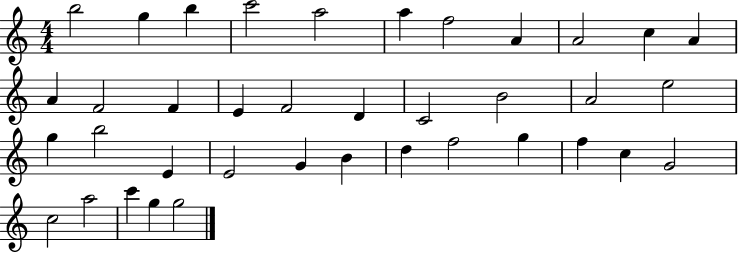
B5/h G5/q B5/q C6/h A5/h A5/q F5/h A4/q A4/h C5/q A4/q A4/q F4/h F4/q E4/q F4/h D4/q C4/h B4/h A4/h E5/h G5/q B5/h E4/q E4/h G4/q B4/q D5/q F5/h G5/q F5/q C5/q G4/h C5/h A5/h C6/q G5/q G5/h